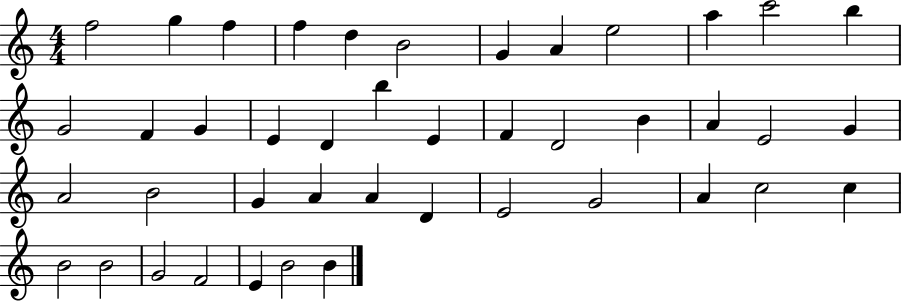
F5/h G5/q F5/q F5/q D5/q B4/h G4/q A4/q E5/h A5/q C6/h B5/q G4/h F4/q G4/q E4/q D4/q B5/q E4/q F4/q D4/h B4/q A4/q E4/h G4/q A4/h B4/h G4/q A4/q A4/q D4/q E4/h G4/h A4/q C5/h C5/q B4/h B4/h G4/h F4/h E4/q B4/h B4/q